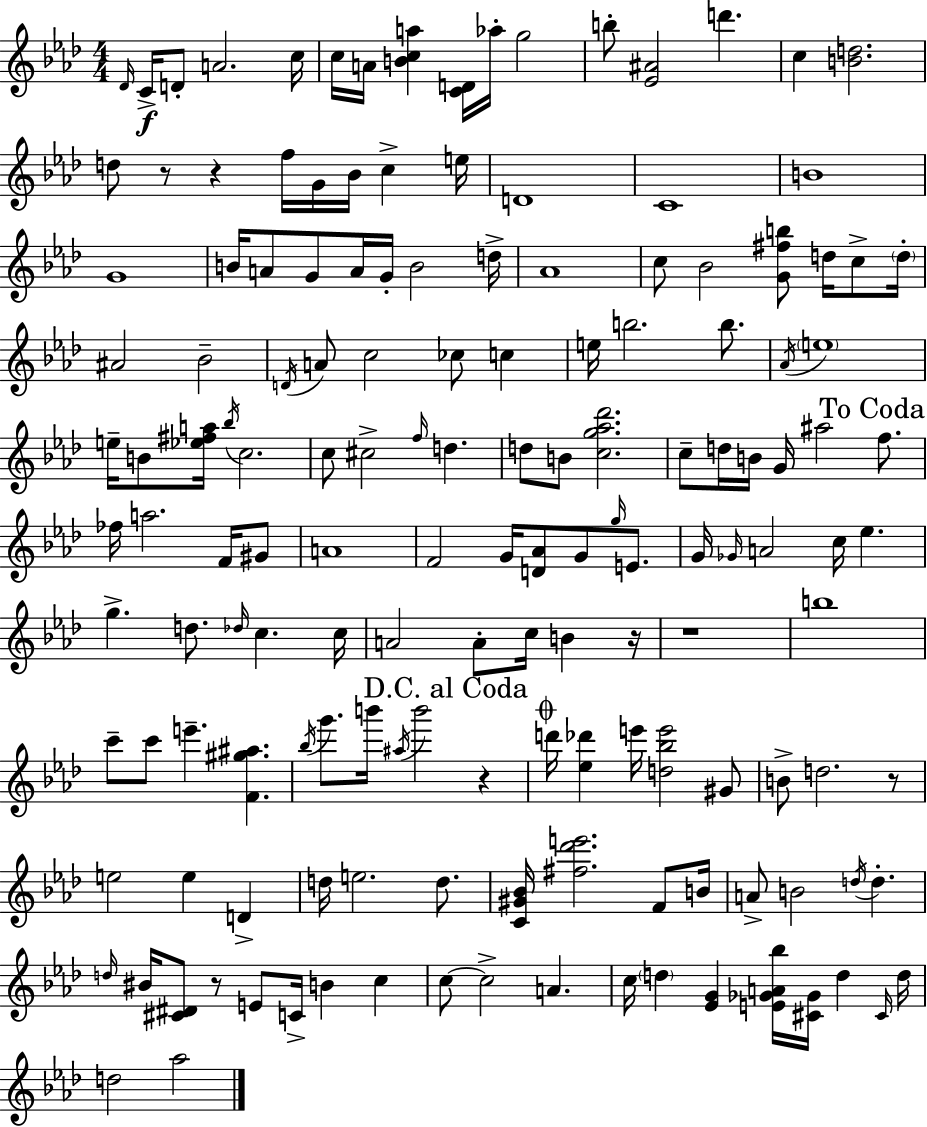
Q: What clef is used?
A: treble